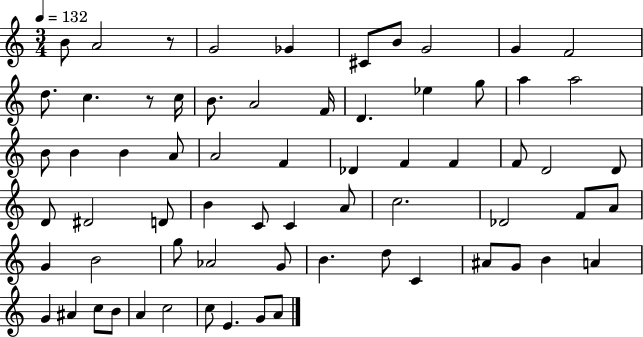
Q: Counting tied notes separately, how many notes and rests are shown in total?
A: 67